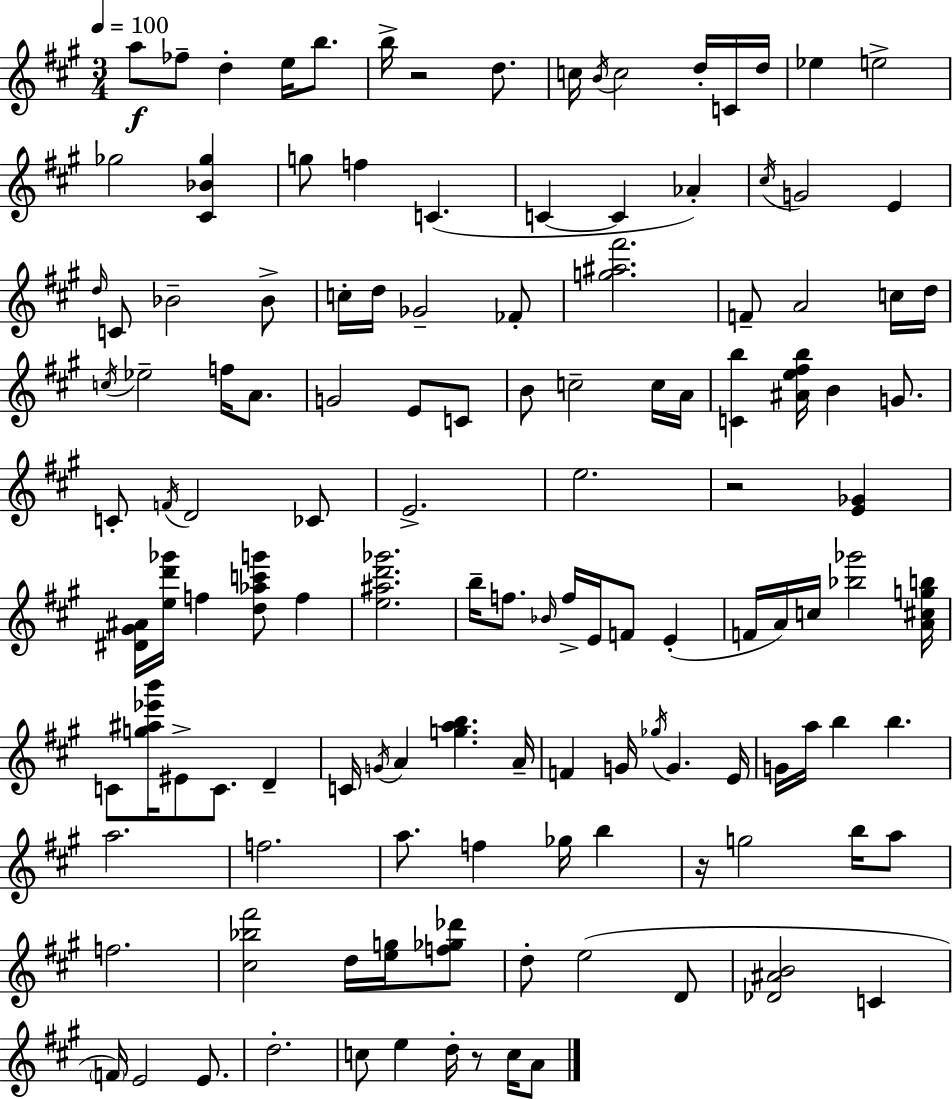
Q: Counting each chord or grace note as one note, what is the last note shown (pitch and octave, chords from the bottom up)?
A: A4